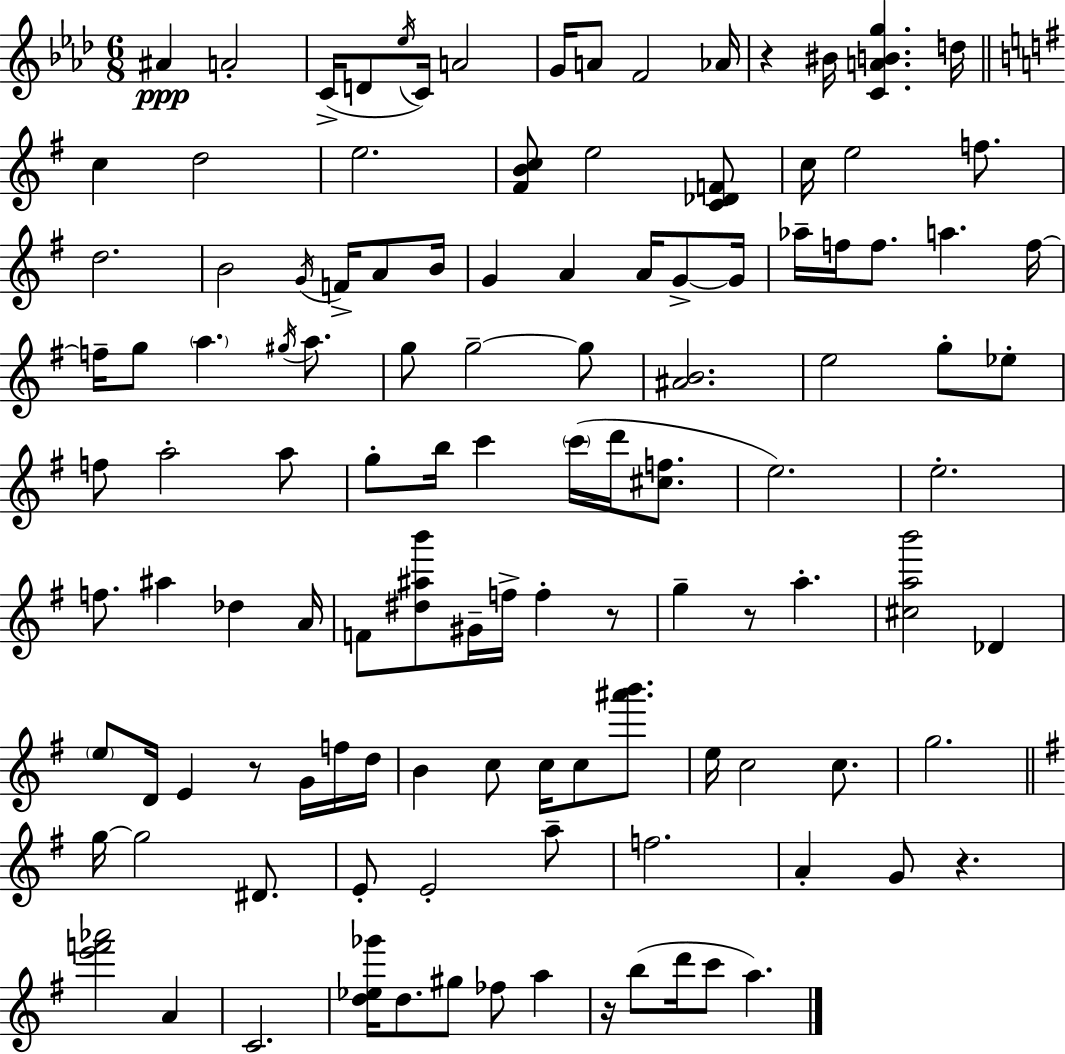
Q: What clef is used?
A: treble